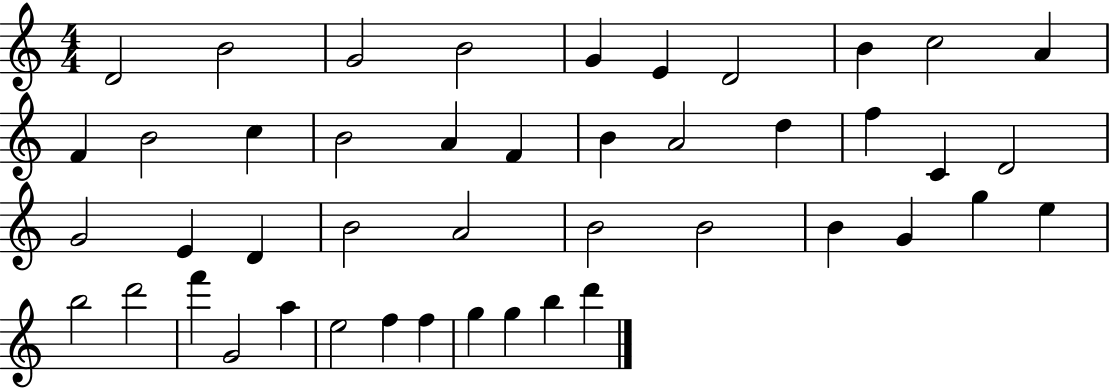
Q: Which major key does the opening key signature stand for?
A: C major